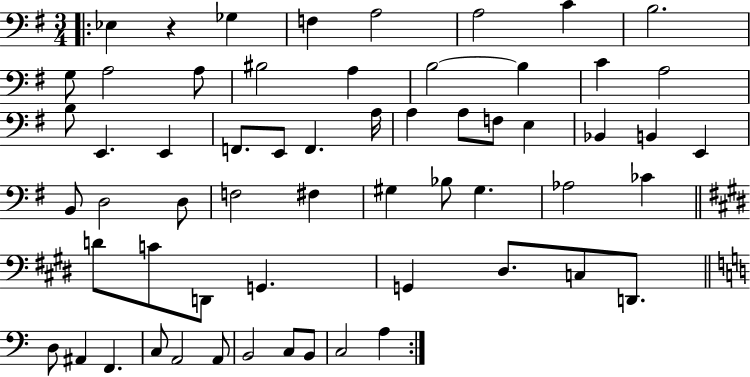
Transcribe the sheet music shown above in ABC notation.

X:1
T:
M:3/4
L:1/8
K:G clef=bass
|: _E,2 z2 _G,2 | =F,2 A,4 | A,4 C2 | B,6 |
G, A,4 A, | ^B,4 A,2 | B,4- B,2 | C2 A,4 |
B, E,,3 E,,2 | =F,,3/2 E,, =F,,3 A,/2 | A,2 A, =F, E,2 | _B,,2 =B,,2 E,,2 |
B,, D,4 D, | =F,4 ^F,2 | ^G,2 _B, ^G,3 | _A,4 _C2 ||
K:E clef=bass
=D =C =D,, =G,,3 | =G,,2 D,3/2 =C, =D,,3/2 ||
K:C clef=bass
D, ^A,,2 F,,3 | C, A,,4 A,, | B,,4 C, B,, | C,4 A,2 :|